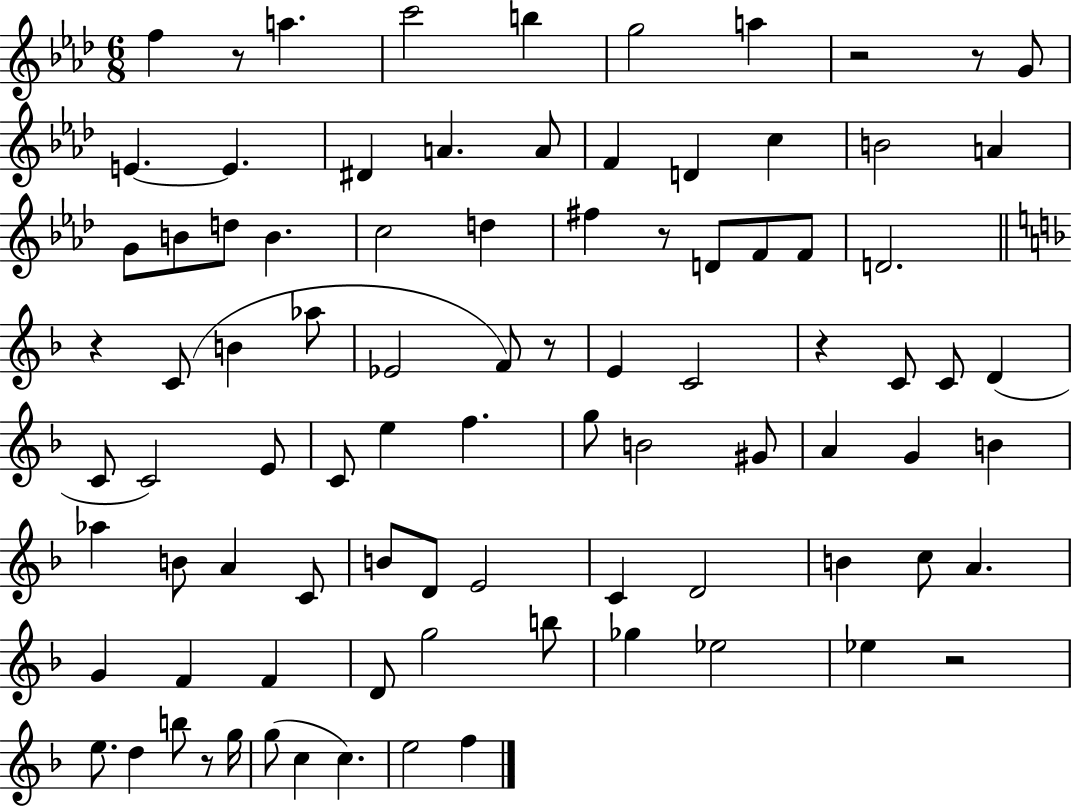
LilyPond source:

{
  \clef treble
  \numericTimeSignature
  \time 6/8
  \key aes \major
  f''4 r8 a''4. | c'''2 b''4 | g''2 a''4 | r2 r8 g'8 | \break e'4.~ e'4. | dis'4 a'4. a'8 | f'4 d'4 c''4 | b'2 a'4 | \break g'8 b'8 d''8 b'4. | c''2 d''4 | fis''4 r8 d'8 f'8 f'8 | d'2. | \break \bar "||" \break \key d \minor r4 c'8( b'4 aes''8 | ees'2 f'8) r8 | e'4 c'2 | r4 c'8 c'8 d'4( | \break c'8 c'2) e'8 | c'8 e''4 f''4. | g''8 b'2 gis'8 | a'4 g'4 b'4 | \break aes''4 b'8 a'4 c'8 | b'8 d'8 e'2 | c'4 d'2 | b'4 c''8 a'4. | \break g'4 f'4 f'4 | d'8 g''2 b''8 | ges''4 ees''2 | ees''4 r2 | \break e''8. d''4 b''8 r8 g''16 | g''8( c''4 c''4.) | e''2 f''4 | \bar "|."
}